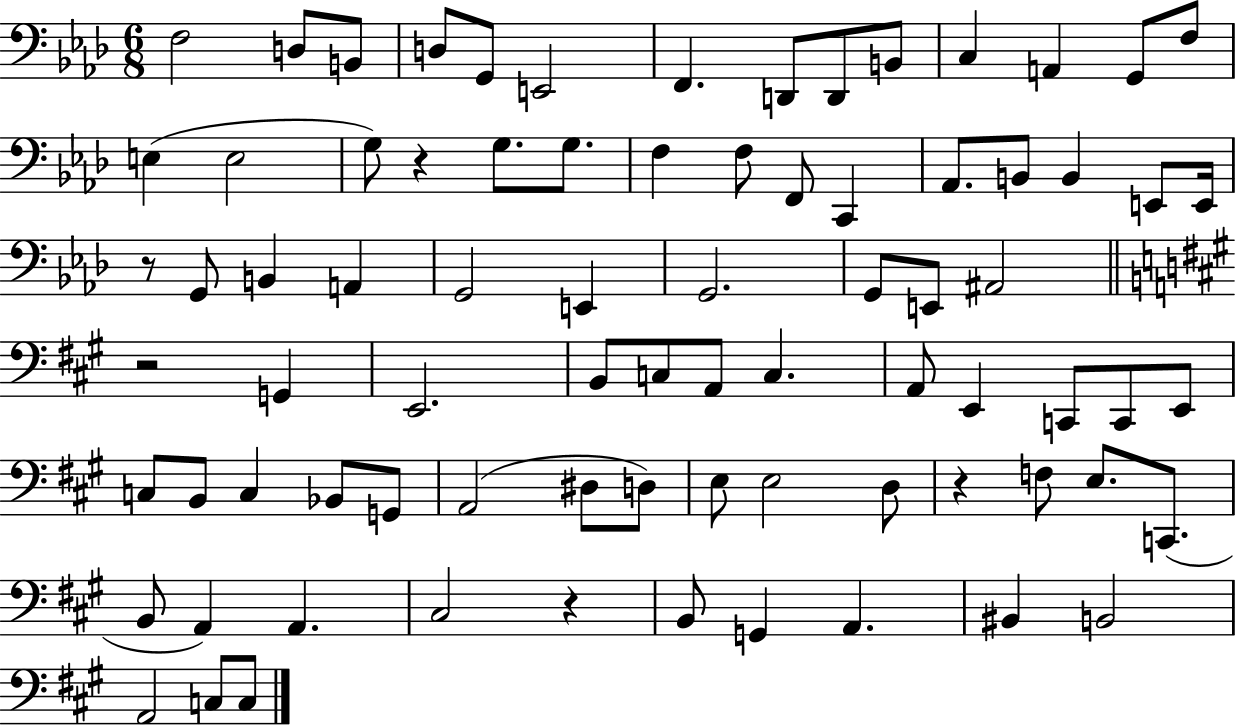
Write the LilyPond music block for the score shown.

{
  \clef bass
  \numericTimeSignature
  \time 6/8
  \key aes \major
  f2 d8 b,8 | d8 g,8 e,2 | f,4. d,8 d,8 b,8 | c4 a,4 g,8 f8 | \break e4( e2 | g8) r4 g8. g8. | f4 f8 f,8 c,4 | aes,8. b,8 b,4 e,8 e,16 | \break r8 g,8 b,4 a,4 | g,2 e,4 | g,2. | g,8 e,8 ais,2 | \break \bar "||" \break \key a \major r2 g,4 | e,2. | b,8 c8 a,8 c4. | a,8 e,4 c,8 c,8 e,8 | \break c8 b,8 c4 bes,8 g,8 | a,2( dis8 d8) | e8 e2 d8 | r4 f8 e8. c,8.( | \break b,8 a,4) a,4. | cis2 r4 | b,8 g,4 a,4. | bis,4 b,2 | \break a,2 c8 c8 | \bar "|."
}